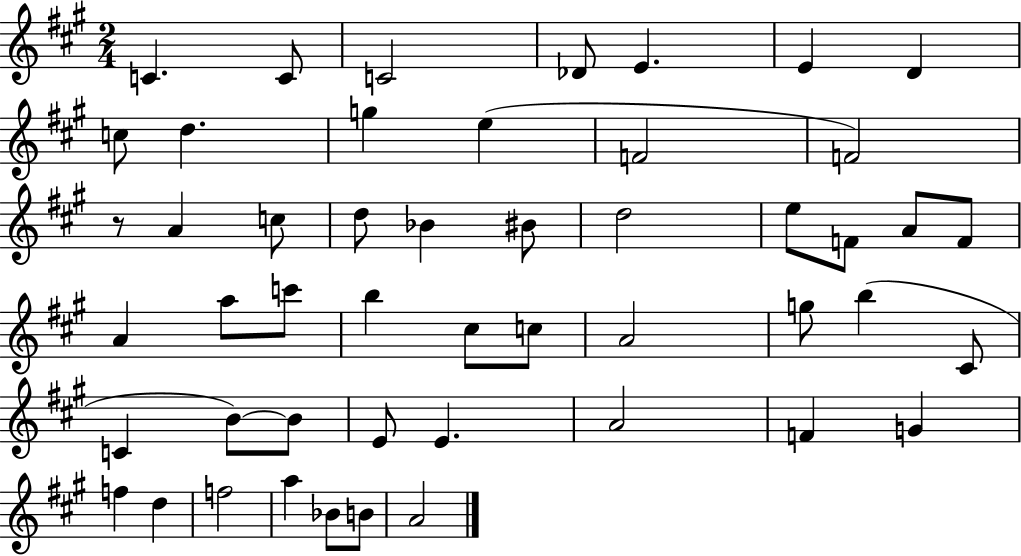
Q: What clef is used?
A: treble